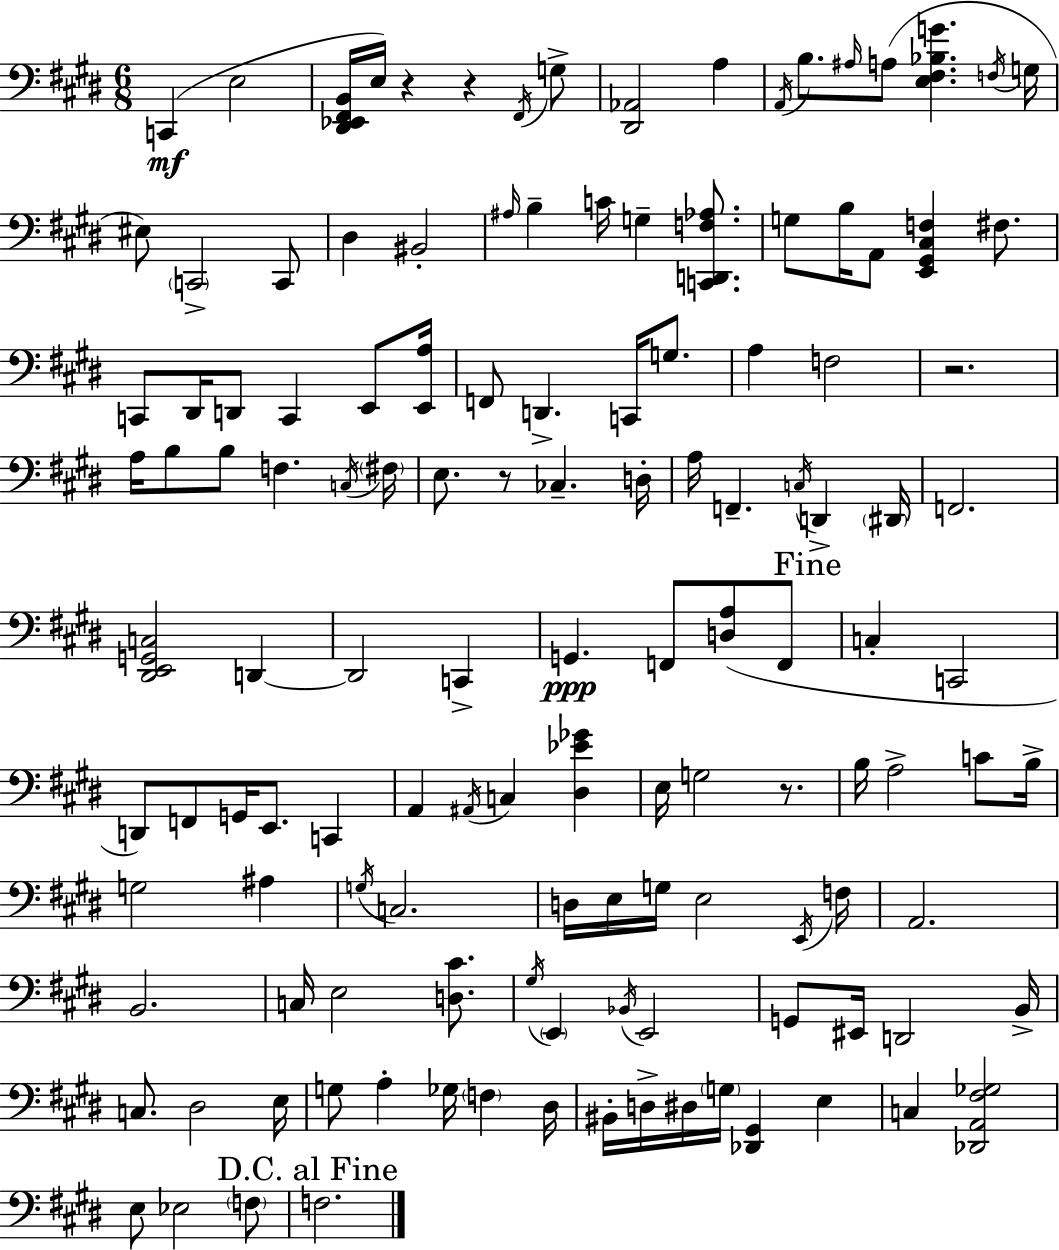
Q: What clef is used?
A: bass